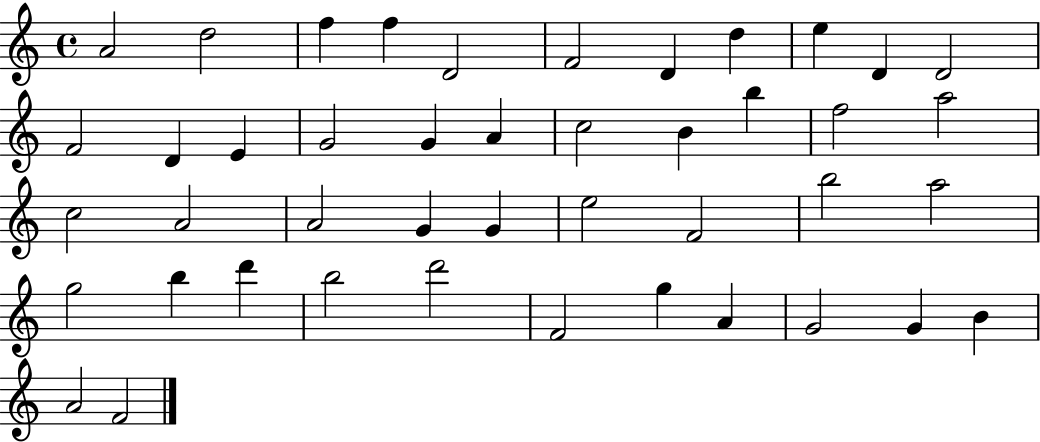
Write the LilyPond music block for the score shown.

{
  \clef treble
  \time 4/4
  \defaultTimeSignature
  \key c \major
  a'2 d''2 | f''4 f''4 d'2 | f'2 d'4 d''4 | e''4 d'4 d'2 | \break f'2 d'4 e'4 | g'2 g'4 a'4 | c''2 b'4 b''4 | f''2 a''2 | \break c''2 a'2 | a'2 g'4 g'4 | e''2 f'2 | b''2 a''2 | \break g''2 b''4 d'''4 | b''2 d'''2 | f'2 g''4 a'4 | g'2 g'4 b'4 | \break a'2 f'2 | \bar "|."
}